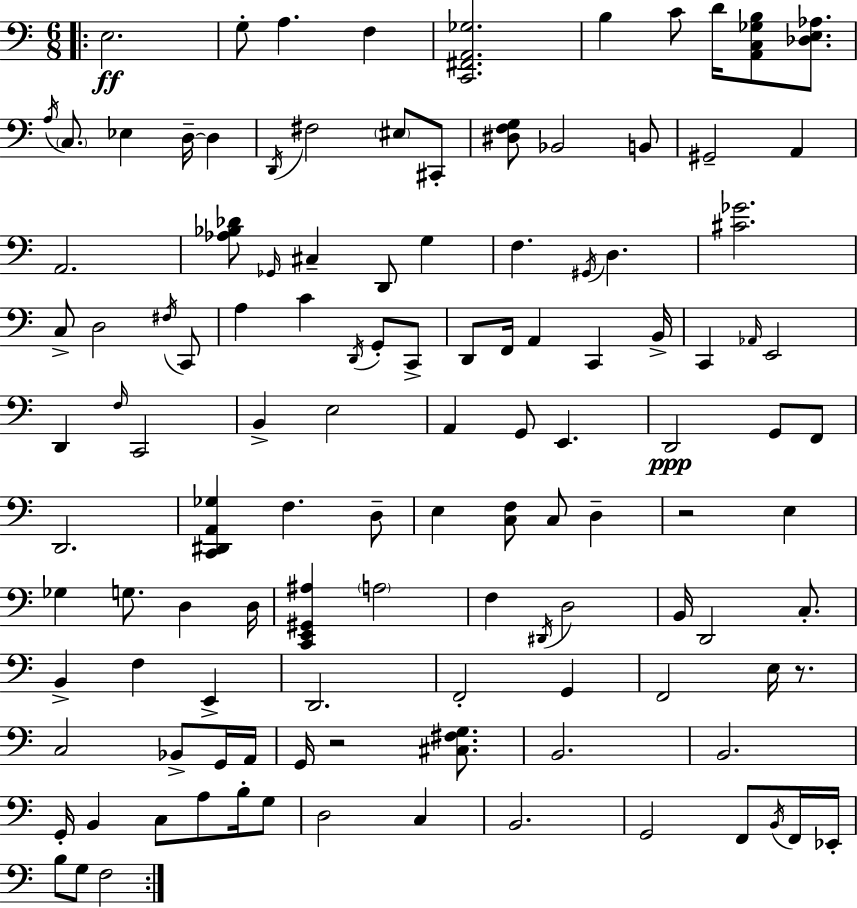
{
  \clef bass
  \numericTimeSignature
  \time 6/8
  \key a \minor
  \repeat volta 2 { \bar ".|:" e2.\ff | g8-. a4. f4 | <c, fis, a, ges>2. | b4 c'8 d'16 <a, c ges b>8 <des e aes>8. | \break \acciaccatura { a16 } \parenthesize c8. ees4 d16--~ d4 | \acciaccatura { d,16 } fis2 \parenthesize eis8 cis,8-. | <dis f g>8 bes,2 b,8 | gis,2-- a,4 | \break a,2. | <aes bes des'>8 \grace { ges,16 } cis4-- d,8 g4 | f4. \acciaccatura { gis,16 } d4. | <cis' ges'>2. | \break c8-> d2 \acciaccatura { fis16 } c,8 | a4 c'4 \acciaccatura { d,16 } g,8-. c,8-> | d,8 f,16 a,4 c,4 b,16-> | c,4 \grace { aes,16 } e,2 | \break d,4 \grace { f16 } c,2 | b,4-> e2 | a,4 g,8 e,4. | d,2\ppp g,8 f,8 | \break d,2. | <c, dis, a, ges>4 f4. d8-- | e4 <c f>8 c8 d4-- | r2 e4 | \break ges4 g8. d4 d16 | <c, e, gis, ais>4 \parenthesize a2 | f4 \acciaccatura { dis,16 } d2 | b,16 d,2 c8.-. | \break b,4-> f4 e,4-> | d,2. | f,2-. g,4 | f,2 e16 r8. | \break c2 bes,8-> g,16 a,16 | g,16 r2 <cis fis g>8. | b,2. | b,2. | \break g,16-. b,4 c8 a8 b16-. g8 | d2 c4 | b,2. | g,2 f,8 \acciaccatura { b,16 } f,16 ees,16-. | \break b8 g8 f2 | }
}